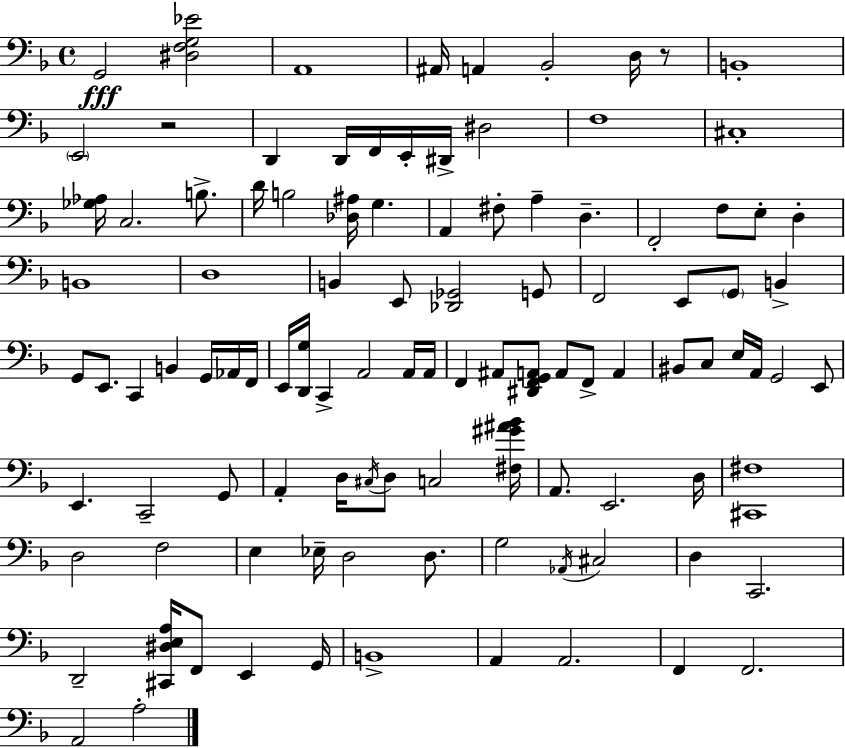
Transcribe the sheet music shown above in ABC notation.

X:1
T:
M:C
L:1/8
K:F clef=bass
!fff!G,,4 [^D,F,G,_E]4 | A,,8 | ^A,,/2 =A,,2 .B,,4 D,/2 z | .=B,,8 |
E,,4 z4 | D,,2 D,,/2 F,,/2 .E,,/2 !accent!^D,,/2 ^D,4 | F,8 | .^C,8 |
[_G,_A,]/2 C,6 !accent!=B,3/2 | D/2 =B,4 [_D,^A,]/2 G,3 | A,,2 .^F, !tenuto!A,2 !tenuto!D,3 | .F,,4 F, .E, .D,2 |
=B,,8 | D,8 | =B,,2 E,, [_D,,_G,,]4 =G,, | F,,4 E,, G,, !accent!=B,,2 |
G,, E,,3/2 C,,2 =B,,2 G,,/2 _A,,/2 F,,/2 | E,,/2 [D,,G,]/2 !accent!C,,2 A,,4 A,,/2 A,,/2 | F,,2 ^A,, [^D,,F,,G,,=A,,] =A,, !accent!F,, =A,,2 | ^B,, C, E,/2 A,,/2 G,,4 E,, |
E,,3 !tenuto!C,,4 G,, | .A,,2 D,/2 {/^C,/2} D, =C,4 [^F,^G^AB]/2 | A,,3/2 E,,6 D,/2 | [^C,,^F,]8 |
D,4 F,4 | E,2 !tenuto!_E,/2 D,4 D,3/2 | G,4 {/_A,,/2} ^C,4 | D,2 C,,6 |
!tenuto!D,,4 [^C,,^D,E,A,]/2 F,, E,,2 G,,/2 | !accent!=B,,8 | A,,2 A,,6 | F,,2 F,,6 |
A,,4 .A,4 |]